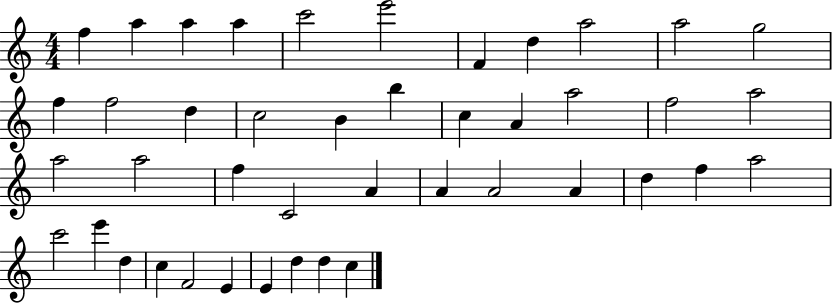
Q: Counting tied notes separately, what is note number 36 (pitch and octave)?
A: D5